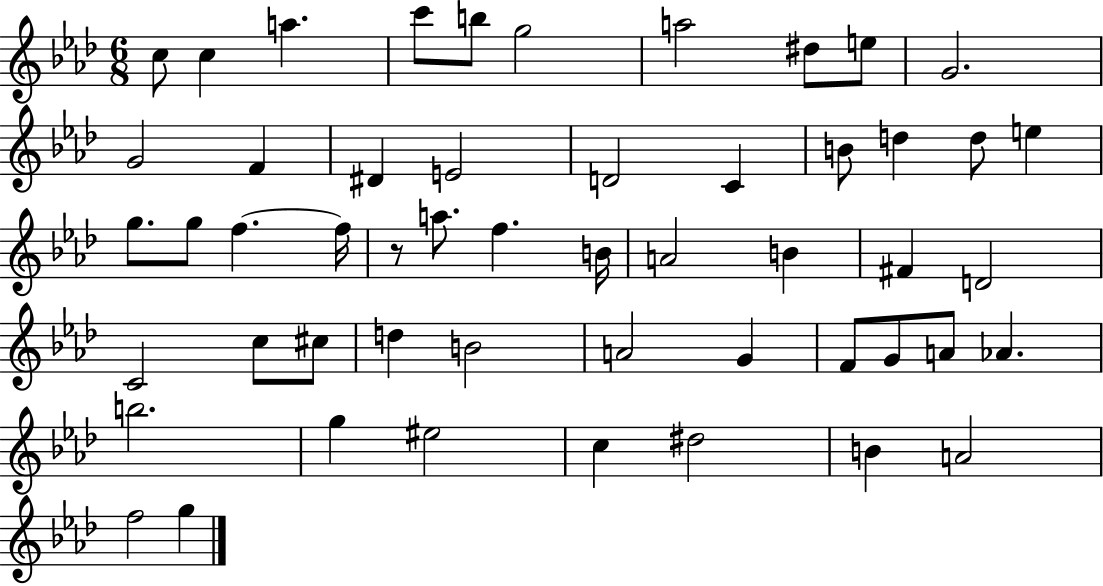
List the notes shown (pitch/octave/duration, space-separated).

C5/e C5/q A5/q. C6/e B5/e G5/h A5/h D#5/e E5/e G4/h. G4/h F4/q D#4/q E4/h D4/h C4/q B4/e D5/q D5/e E5/q G5/e. G5/e F5/q. F5/s R/e A5/e. F5/q. B4/s A4/h B4/q F#4/q D4/h C4/h C5/e C#5/e D5/q B4/h A4/h G4/q F4/e G4/e A4/e Ab4/q. B5/h. G5/q E#5/h C5/q D#5/h B4/q A4/h F5/h G5/q